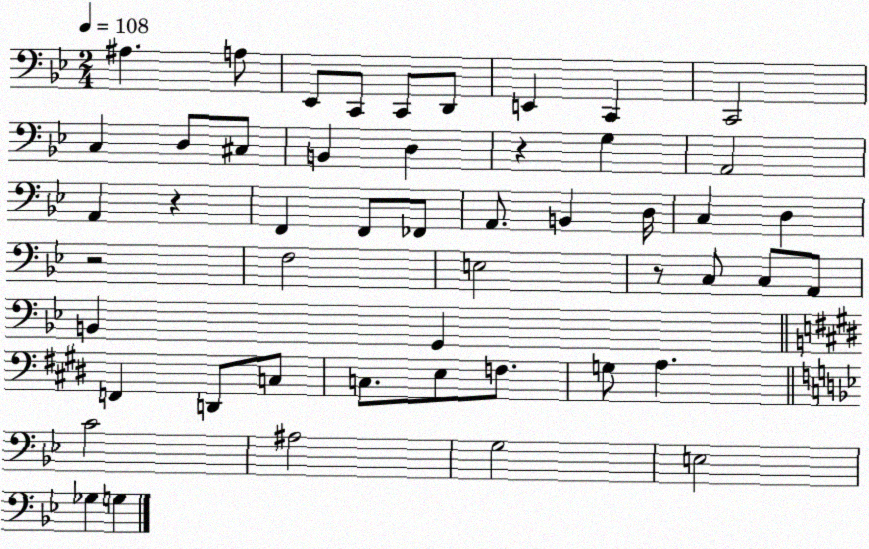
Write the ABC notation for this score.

X:1
T:
M:2/4
L:1/8
Q:1/4=108
K:Bb clef=bass
^A,3 =A, | E,, C,, C,, D,, | =E,,2 C,,2 | C,,4 |
C,2 D, ^C, | =B,,2 D,2 | z2 G,2 | A,,4 |
A,,2 z2 | F,,2 F,, _F,, | A,,3/2 =B,,2 D,/2 | C,2 D,2 |
z4 | F,4 | =E,4 | z C, C, A,, |
=B,,2 G,,2 ||
K:E clef=bass
=F,,2 =D,, =C, | =C,3/2 E, =F,3/2 | =G, A,3 ||
K:Bb clef=bass
C4 | ^A,4 | G,4 | =E,4 |
_G,2 =G,2 |]